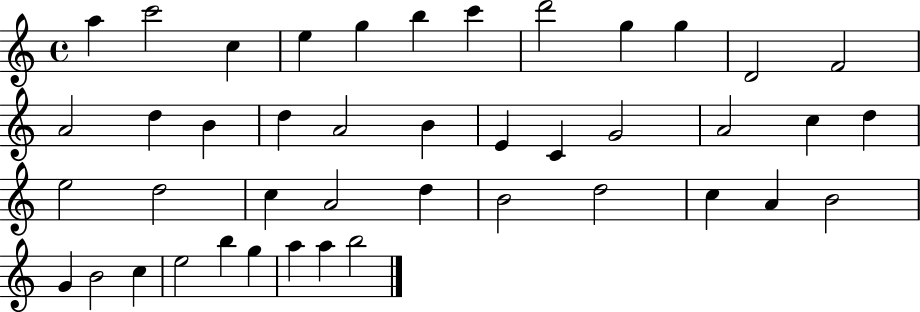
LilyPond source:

{
  \clef treble
  \time 4/4
  \defaultTimeSignature
  \key c \major
  a''4 c'''2 c''4 | e''4 g''4 b''4 c'''4 | d'''2 g''4 g''4 | d'2 f'2 | \break a'2 d''4 b'4 | d''4 a'2 b'4 | e'4 c'4 g'2 | a'2 c''4 d''4 | \break e''2 d''2 | c''4 a'2 d''4 | b'2 d''2 | c''4 a'4 b'2 | \break g'4 b'2 c''4 | e''2 b''4 g''4 | a''4 a''4 b''2 | \bar "|."
}